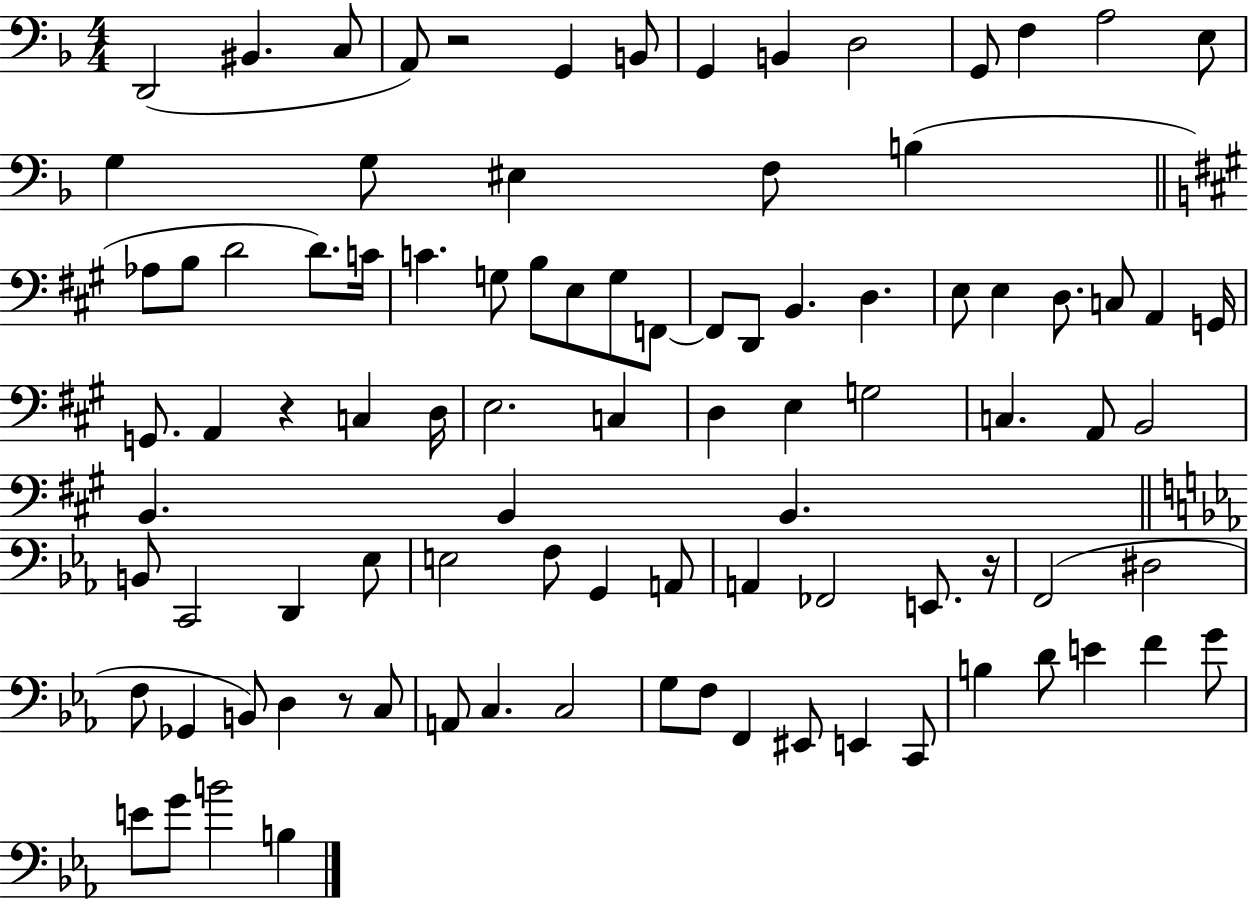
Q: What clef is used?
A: bass